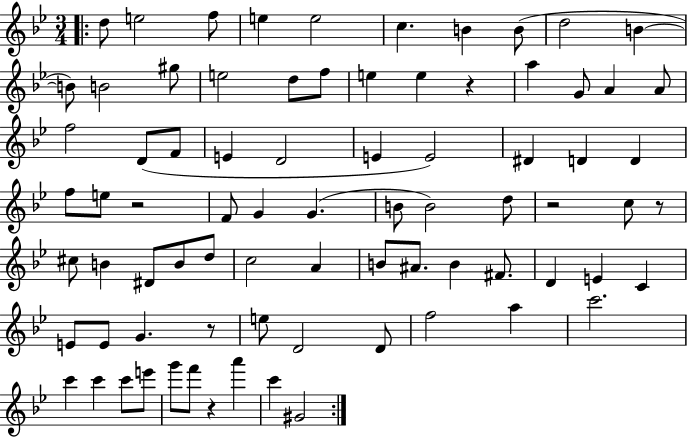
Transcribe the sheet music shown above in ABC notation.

X:1
T:
M:3/4
L:1/8
K:Bb
|: d =e4 f | =e2 =e4 | c3 =B2 (=B | d4 =B2- |
=B) =B4 ^g | =e4 d f | =e2 =e2 z2 | a2 G A2 A |
f4 (D F | =E2 D4 | =E2 =E4) | ^D2 =D2 =D2 |
f =e z4 | F G2 (G3 | =B =B4) d | z4 c z |
^c =B2 ^D =B =d | c4 A2 | =B ^A3/2 =B2 ^F3/2 | D2 =E2 C2 |
=E =E G3 z | =e D4 D | f4 a2 | c'6 |
c'2 c'2 c' =e' | g' f' z2 a'2 | c'2 ^G4 :|